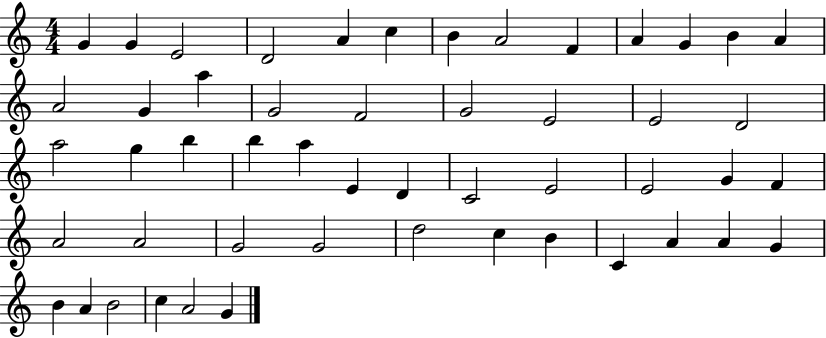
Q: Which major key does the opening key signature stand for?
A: C major